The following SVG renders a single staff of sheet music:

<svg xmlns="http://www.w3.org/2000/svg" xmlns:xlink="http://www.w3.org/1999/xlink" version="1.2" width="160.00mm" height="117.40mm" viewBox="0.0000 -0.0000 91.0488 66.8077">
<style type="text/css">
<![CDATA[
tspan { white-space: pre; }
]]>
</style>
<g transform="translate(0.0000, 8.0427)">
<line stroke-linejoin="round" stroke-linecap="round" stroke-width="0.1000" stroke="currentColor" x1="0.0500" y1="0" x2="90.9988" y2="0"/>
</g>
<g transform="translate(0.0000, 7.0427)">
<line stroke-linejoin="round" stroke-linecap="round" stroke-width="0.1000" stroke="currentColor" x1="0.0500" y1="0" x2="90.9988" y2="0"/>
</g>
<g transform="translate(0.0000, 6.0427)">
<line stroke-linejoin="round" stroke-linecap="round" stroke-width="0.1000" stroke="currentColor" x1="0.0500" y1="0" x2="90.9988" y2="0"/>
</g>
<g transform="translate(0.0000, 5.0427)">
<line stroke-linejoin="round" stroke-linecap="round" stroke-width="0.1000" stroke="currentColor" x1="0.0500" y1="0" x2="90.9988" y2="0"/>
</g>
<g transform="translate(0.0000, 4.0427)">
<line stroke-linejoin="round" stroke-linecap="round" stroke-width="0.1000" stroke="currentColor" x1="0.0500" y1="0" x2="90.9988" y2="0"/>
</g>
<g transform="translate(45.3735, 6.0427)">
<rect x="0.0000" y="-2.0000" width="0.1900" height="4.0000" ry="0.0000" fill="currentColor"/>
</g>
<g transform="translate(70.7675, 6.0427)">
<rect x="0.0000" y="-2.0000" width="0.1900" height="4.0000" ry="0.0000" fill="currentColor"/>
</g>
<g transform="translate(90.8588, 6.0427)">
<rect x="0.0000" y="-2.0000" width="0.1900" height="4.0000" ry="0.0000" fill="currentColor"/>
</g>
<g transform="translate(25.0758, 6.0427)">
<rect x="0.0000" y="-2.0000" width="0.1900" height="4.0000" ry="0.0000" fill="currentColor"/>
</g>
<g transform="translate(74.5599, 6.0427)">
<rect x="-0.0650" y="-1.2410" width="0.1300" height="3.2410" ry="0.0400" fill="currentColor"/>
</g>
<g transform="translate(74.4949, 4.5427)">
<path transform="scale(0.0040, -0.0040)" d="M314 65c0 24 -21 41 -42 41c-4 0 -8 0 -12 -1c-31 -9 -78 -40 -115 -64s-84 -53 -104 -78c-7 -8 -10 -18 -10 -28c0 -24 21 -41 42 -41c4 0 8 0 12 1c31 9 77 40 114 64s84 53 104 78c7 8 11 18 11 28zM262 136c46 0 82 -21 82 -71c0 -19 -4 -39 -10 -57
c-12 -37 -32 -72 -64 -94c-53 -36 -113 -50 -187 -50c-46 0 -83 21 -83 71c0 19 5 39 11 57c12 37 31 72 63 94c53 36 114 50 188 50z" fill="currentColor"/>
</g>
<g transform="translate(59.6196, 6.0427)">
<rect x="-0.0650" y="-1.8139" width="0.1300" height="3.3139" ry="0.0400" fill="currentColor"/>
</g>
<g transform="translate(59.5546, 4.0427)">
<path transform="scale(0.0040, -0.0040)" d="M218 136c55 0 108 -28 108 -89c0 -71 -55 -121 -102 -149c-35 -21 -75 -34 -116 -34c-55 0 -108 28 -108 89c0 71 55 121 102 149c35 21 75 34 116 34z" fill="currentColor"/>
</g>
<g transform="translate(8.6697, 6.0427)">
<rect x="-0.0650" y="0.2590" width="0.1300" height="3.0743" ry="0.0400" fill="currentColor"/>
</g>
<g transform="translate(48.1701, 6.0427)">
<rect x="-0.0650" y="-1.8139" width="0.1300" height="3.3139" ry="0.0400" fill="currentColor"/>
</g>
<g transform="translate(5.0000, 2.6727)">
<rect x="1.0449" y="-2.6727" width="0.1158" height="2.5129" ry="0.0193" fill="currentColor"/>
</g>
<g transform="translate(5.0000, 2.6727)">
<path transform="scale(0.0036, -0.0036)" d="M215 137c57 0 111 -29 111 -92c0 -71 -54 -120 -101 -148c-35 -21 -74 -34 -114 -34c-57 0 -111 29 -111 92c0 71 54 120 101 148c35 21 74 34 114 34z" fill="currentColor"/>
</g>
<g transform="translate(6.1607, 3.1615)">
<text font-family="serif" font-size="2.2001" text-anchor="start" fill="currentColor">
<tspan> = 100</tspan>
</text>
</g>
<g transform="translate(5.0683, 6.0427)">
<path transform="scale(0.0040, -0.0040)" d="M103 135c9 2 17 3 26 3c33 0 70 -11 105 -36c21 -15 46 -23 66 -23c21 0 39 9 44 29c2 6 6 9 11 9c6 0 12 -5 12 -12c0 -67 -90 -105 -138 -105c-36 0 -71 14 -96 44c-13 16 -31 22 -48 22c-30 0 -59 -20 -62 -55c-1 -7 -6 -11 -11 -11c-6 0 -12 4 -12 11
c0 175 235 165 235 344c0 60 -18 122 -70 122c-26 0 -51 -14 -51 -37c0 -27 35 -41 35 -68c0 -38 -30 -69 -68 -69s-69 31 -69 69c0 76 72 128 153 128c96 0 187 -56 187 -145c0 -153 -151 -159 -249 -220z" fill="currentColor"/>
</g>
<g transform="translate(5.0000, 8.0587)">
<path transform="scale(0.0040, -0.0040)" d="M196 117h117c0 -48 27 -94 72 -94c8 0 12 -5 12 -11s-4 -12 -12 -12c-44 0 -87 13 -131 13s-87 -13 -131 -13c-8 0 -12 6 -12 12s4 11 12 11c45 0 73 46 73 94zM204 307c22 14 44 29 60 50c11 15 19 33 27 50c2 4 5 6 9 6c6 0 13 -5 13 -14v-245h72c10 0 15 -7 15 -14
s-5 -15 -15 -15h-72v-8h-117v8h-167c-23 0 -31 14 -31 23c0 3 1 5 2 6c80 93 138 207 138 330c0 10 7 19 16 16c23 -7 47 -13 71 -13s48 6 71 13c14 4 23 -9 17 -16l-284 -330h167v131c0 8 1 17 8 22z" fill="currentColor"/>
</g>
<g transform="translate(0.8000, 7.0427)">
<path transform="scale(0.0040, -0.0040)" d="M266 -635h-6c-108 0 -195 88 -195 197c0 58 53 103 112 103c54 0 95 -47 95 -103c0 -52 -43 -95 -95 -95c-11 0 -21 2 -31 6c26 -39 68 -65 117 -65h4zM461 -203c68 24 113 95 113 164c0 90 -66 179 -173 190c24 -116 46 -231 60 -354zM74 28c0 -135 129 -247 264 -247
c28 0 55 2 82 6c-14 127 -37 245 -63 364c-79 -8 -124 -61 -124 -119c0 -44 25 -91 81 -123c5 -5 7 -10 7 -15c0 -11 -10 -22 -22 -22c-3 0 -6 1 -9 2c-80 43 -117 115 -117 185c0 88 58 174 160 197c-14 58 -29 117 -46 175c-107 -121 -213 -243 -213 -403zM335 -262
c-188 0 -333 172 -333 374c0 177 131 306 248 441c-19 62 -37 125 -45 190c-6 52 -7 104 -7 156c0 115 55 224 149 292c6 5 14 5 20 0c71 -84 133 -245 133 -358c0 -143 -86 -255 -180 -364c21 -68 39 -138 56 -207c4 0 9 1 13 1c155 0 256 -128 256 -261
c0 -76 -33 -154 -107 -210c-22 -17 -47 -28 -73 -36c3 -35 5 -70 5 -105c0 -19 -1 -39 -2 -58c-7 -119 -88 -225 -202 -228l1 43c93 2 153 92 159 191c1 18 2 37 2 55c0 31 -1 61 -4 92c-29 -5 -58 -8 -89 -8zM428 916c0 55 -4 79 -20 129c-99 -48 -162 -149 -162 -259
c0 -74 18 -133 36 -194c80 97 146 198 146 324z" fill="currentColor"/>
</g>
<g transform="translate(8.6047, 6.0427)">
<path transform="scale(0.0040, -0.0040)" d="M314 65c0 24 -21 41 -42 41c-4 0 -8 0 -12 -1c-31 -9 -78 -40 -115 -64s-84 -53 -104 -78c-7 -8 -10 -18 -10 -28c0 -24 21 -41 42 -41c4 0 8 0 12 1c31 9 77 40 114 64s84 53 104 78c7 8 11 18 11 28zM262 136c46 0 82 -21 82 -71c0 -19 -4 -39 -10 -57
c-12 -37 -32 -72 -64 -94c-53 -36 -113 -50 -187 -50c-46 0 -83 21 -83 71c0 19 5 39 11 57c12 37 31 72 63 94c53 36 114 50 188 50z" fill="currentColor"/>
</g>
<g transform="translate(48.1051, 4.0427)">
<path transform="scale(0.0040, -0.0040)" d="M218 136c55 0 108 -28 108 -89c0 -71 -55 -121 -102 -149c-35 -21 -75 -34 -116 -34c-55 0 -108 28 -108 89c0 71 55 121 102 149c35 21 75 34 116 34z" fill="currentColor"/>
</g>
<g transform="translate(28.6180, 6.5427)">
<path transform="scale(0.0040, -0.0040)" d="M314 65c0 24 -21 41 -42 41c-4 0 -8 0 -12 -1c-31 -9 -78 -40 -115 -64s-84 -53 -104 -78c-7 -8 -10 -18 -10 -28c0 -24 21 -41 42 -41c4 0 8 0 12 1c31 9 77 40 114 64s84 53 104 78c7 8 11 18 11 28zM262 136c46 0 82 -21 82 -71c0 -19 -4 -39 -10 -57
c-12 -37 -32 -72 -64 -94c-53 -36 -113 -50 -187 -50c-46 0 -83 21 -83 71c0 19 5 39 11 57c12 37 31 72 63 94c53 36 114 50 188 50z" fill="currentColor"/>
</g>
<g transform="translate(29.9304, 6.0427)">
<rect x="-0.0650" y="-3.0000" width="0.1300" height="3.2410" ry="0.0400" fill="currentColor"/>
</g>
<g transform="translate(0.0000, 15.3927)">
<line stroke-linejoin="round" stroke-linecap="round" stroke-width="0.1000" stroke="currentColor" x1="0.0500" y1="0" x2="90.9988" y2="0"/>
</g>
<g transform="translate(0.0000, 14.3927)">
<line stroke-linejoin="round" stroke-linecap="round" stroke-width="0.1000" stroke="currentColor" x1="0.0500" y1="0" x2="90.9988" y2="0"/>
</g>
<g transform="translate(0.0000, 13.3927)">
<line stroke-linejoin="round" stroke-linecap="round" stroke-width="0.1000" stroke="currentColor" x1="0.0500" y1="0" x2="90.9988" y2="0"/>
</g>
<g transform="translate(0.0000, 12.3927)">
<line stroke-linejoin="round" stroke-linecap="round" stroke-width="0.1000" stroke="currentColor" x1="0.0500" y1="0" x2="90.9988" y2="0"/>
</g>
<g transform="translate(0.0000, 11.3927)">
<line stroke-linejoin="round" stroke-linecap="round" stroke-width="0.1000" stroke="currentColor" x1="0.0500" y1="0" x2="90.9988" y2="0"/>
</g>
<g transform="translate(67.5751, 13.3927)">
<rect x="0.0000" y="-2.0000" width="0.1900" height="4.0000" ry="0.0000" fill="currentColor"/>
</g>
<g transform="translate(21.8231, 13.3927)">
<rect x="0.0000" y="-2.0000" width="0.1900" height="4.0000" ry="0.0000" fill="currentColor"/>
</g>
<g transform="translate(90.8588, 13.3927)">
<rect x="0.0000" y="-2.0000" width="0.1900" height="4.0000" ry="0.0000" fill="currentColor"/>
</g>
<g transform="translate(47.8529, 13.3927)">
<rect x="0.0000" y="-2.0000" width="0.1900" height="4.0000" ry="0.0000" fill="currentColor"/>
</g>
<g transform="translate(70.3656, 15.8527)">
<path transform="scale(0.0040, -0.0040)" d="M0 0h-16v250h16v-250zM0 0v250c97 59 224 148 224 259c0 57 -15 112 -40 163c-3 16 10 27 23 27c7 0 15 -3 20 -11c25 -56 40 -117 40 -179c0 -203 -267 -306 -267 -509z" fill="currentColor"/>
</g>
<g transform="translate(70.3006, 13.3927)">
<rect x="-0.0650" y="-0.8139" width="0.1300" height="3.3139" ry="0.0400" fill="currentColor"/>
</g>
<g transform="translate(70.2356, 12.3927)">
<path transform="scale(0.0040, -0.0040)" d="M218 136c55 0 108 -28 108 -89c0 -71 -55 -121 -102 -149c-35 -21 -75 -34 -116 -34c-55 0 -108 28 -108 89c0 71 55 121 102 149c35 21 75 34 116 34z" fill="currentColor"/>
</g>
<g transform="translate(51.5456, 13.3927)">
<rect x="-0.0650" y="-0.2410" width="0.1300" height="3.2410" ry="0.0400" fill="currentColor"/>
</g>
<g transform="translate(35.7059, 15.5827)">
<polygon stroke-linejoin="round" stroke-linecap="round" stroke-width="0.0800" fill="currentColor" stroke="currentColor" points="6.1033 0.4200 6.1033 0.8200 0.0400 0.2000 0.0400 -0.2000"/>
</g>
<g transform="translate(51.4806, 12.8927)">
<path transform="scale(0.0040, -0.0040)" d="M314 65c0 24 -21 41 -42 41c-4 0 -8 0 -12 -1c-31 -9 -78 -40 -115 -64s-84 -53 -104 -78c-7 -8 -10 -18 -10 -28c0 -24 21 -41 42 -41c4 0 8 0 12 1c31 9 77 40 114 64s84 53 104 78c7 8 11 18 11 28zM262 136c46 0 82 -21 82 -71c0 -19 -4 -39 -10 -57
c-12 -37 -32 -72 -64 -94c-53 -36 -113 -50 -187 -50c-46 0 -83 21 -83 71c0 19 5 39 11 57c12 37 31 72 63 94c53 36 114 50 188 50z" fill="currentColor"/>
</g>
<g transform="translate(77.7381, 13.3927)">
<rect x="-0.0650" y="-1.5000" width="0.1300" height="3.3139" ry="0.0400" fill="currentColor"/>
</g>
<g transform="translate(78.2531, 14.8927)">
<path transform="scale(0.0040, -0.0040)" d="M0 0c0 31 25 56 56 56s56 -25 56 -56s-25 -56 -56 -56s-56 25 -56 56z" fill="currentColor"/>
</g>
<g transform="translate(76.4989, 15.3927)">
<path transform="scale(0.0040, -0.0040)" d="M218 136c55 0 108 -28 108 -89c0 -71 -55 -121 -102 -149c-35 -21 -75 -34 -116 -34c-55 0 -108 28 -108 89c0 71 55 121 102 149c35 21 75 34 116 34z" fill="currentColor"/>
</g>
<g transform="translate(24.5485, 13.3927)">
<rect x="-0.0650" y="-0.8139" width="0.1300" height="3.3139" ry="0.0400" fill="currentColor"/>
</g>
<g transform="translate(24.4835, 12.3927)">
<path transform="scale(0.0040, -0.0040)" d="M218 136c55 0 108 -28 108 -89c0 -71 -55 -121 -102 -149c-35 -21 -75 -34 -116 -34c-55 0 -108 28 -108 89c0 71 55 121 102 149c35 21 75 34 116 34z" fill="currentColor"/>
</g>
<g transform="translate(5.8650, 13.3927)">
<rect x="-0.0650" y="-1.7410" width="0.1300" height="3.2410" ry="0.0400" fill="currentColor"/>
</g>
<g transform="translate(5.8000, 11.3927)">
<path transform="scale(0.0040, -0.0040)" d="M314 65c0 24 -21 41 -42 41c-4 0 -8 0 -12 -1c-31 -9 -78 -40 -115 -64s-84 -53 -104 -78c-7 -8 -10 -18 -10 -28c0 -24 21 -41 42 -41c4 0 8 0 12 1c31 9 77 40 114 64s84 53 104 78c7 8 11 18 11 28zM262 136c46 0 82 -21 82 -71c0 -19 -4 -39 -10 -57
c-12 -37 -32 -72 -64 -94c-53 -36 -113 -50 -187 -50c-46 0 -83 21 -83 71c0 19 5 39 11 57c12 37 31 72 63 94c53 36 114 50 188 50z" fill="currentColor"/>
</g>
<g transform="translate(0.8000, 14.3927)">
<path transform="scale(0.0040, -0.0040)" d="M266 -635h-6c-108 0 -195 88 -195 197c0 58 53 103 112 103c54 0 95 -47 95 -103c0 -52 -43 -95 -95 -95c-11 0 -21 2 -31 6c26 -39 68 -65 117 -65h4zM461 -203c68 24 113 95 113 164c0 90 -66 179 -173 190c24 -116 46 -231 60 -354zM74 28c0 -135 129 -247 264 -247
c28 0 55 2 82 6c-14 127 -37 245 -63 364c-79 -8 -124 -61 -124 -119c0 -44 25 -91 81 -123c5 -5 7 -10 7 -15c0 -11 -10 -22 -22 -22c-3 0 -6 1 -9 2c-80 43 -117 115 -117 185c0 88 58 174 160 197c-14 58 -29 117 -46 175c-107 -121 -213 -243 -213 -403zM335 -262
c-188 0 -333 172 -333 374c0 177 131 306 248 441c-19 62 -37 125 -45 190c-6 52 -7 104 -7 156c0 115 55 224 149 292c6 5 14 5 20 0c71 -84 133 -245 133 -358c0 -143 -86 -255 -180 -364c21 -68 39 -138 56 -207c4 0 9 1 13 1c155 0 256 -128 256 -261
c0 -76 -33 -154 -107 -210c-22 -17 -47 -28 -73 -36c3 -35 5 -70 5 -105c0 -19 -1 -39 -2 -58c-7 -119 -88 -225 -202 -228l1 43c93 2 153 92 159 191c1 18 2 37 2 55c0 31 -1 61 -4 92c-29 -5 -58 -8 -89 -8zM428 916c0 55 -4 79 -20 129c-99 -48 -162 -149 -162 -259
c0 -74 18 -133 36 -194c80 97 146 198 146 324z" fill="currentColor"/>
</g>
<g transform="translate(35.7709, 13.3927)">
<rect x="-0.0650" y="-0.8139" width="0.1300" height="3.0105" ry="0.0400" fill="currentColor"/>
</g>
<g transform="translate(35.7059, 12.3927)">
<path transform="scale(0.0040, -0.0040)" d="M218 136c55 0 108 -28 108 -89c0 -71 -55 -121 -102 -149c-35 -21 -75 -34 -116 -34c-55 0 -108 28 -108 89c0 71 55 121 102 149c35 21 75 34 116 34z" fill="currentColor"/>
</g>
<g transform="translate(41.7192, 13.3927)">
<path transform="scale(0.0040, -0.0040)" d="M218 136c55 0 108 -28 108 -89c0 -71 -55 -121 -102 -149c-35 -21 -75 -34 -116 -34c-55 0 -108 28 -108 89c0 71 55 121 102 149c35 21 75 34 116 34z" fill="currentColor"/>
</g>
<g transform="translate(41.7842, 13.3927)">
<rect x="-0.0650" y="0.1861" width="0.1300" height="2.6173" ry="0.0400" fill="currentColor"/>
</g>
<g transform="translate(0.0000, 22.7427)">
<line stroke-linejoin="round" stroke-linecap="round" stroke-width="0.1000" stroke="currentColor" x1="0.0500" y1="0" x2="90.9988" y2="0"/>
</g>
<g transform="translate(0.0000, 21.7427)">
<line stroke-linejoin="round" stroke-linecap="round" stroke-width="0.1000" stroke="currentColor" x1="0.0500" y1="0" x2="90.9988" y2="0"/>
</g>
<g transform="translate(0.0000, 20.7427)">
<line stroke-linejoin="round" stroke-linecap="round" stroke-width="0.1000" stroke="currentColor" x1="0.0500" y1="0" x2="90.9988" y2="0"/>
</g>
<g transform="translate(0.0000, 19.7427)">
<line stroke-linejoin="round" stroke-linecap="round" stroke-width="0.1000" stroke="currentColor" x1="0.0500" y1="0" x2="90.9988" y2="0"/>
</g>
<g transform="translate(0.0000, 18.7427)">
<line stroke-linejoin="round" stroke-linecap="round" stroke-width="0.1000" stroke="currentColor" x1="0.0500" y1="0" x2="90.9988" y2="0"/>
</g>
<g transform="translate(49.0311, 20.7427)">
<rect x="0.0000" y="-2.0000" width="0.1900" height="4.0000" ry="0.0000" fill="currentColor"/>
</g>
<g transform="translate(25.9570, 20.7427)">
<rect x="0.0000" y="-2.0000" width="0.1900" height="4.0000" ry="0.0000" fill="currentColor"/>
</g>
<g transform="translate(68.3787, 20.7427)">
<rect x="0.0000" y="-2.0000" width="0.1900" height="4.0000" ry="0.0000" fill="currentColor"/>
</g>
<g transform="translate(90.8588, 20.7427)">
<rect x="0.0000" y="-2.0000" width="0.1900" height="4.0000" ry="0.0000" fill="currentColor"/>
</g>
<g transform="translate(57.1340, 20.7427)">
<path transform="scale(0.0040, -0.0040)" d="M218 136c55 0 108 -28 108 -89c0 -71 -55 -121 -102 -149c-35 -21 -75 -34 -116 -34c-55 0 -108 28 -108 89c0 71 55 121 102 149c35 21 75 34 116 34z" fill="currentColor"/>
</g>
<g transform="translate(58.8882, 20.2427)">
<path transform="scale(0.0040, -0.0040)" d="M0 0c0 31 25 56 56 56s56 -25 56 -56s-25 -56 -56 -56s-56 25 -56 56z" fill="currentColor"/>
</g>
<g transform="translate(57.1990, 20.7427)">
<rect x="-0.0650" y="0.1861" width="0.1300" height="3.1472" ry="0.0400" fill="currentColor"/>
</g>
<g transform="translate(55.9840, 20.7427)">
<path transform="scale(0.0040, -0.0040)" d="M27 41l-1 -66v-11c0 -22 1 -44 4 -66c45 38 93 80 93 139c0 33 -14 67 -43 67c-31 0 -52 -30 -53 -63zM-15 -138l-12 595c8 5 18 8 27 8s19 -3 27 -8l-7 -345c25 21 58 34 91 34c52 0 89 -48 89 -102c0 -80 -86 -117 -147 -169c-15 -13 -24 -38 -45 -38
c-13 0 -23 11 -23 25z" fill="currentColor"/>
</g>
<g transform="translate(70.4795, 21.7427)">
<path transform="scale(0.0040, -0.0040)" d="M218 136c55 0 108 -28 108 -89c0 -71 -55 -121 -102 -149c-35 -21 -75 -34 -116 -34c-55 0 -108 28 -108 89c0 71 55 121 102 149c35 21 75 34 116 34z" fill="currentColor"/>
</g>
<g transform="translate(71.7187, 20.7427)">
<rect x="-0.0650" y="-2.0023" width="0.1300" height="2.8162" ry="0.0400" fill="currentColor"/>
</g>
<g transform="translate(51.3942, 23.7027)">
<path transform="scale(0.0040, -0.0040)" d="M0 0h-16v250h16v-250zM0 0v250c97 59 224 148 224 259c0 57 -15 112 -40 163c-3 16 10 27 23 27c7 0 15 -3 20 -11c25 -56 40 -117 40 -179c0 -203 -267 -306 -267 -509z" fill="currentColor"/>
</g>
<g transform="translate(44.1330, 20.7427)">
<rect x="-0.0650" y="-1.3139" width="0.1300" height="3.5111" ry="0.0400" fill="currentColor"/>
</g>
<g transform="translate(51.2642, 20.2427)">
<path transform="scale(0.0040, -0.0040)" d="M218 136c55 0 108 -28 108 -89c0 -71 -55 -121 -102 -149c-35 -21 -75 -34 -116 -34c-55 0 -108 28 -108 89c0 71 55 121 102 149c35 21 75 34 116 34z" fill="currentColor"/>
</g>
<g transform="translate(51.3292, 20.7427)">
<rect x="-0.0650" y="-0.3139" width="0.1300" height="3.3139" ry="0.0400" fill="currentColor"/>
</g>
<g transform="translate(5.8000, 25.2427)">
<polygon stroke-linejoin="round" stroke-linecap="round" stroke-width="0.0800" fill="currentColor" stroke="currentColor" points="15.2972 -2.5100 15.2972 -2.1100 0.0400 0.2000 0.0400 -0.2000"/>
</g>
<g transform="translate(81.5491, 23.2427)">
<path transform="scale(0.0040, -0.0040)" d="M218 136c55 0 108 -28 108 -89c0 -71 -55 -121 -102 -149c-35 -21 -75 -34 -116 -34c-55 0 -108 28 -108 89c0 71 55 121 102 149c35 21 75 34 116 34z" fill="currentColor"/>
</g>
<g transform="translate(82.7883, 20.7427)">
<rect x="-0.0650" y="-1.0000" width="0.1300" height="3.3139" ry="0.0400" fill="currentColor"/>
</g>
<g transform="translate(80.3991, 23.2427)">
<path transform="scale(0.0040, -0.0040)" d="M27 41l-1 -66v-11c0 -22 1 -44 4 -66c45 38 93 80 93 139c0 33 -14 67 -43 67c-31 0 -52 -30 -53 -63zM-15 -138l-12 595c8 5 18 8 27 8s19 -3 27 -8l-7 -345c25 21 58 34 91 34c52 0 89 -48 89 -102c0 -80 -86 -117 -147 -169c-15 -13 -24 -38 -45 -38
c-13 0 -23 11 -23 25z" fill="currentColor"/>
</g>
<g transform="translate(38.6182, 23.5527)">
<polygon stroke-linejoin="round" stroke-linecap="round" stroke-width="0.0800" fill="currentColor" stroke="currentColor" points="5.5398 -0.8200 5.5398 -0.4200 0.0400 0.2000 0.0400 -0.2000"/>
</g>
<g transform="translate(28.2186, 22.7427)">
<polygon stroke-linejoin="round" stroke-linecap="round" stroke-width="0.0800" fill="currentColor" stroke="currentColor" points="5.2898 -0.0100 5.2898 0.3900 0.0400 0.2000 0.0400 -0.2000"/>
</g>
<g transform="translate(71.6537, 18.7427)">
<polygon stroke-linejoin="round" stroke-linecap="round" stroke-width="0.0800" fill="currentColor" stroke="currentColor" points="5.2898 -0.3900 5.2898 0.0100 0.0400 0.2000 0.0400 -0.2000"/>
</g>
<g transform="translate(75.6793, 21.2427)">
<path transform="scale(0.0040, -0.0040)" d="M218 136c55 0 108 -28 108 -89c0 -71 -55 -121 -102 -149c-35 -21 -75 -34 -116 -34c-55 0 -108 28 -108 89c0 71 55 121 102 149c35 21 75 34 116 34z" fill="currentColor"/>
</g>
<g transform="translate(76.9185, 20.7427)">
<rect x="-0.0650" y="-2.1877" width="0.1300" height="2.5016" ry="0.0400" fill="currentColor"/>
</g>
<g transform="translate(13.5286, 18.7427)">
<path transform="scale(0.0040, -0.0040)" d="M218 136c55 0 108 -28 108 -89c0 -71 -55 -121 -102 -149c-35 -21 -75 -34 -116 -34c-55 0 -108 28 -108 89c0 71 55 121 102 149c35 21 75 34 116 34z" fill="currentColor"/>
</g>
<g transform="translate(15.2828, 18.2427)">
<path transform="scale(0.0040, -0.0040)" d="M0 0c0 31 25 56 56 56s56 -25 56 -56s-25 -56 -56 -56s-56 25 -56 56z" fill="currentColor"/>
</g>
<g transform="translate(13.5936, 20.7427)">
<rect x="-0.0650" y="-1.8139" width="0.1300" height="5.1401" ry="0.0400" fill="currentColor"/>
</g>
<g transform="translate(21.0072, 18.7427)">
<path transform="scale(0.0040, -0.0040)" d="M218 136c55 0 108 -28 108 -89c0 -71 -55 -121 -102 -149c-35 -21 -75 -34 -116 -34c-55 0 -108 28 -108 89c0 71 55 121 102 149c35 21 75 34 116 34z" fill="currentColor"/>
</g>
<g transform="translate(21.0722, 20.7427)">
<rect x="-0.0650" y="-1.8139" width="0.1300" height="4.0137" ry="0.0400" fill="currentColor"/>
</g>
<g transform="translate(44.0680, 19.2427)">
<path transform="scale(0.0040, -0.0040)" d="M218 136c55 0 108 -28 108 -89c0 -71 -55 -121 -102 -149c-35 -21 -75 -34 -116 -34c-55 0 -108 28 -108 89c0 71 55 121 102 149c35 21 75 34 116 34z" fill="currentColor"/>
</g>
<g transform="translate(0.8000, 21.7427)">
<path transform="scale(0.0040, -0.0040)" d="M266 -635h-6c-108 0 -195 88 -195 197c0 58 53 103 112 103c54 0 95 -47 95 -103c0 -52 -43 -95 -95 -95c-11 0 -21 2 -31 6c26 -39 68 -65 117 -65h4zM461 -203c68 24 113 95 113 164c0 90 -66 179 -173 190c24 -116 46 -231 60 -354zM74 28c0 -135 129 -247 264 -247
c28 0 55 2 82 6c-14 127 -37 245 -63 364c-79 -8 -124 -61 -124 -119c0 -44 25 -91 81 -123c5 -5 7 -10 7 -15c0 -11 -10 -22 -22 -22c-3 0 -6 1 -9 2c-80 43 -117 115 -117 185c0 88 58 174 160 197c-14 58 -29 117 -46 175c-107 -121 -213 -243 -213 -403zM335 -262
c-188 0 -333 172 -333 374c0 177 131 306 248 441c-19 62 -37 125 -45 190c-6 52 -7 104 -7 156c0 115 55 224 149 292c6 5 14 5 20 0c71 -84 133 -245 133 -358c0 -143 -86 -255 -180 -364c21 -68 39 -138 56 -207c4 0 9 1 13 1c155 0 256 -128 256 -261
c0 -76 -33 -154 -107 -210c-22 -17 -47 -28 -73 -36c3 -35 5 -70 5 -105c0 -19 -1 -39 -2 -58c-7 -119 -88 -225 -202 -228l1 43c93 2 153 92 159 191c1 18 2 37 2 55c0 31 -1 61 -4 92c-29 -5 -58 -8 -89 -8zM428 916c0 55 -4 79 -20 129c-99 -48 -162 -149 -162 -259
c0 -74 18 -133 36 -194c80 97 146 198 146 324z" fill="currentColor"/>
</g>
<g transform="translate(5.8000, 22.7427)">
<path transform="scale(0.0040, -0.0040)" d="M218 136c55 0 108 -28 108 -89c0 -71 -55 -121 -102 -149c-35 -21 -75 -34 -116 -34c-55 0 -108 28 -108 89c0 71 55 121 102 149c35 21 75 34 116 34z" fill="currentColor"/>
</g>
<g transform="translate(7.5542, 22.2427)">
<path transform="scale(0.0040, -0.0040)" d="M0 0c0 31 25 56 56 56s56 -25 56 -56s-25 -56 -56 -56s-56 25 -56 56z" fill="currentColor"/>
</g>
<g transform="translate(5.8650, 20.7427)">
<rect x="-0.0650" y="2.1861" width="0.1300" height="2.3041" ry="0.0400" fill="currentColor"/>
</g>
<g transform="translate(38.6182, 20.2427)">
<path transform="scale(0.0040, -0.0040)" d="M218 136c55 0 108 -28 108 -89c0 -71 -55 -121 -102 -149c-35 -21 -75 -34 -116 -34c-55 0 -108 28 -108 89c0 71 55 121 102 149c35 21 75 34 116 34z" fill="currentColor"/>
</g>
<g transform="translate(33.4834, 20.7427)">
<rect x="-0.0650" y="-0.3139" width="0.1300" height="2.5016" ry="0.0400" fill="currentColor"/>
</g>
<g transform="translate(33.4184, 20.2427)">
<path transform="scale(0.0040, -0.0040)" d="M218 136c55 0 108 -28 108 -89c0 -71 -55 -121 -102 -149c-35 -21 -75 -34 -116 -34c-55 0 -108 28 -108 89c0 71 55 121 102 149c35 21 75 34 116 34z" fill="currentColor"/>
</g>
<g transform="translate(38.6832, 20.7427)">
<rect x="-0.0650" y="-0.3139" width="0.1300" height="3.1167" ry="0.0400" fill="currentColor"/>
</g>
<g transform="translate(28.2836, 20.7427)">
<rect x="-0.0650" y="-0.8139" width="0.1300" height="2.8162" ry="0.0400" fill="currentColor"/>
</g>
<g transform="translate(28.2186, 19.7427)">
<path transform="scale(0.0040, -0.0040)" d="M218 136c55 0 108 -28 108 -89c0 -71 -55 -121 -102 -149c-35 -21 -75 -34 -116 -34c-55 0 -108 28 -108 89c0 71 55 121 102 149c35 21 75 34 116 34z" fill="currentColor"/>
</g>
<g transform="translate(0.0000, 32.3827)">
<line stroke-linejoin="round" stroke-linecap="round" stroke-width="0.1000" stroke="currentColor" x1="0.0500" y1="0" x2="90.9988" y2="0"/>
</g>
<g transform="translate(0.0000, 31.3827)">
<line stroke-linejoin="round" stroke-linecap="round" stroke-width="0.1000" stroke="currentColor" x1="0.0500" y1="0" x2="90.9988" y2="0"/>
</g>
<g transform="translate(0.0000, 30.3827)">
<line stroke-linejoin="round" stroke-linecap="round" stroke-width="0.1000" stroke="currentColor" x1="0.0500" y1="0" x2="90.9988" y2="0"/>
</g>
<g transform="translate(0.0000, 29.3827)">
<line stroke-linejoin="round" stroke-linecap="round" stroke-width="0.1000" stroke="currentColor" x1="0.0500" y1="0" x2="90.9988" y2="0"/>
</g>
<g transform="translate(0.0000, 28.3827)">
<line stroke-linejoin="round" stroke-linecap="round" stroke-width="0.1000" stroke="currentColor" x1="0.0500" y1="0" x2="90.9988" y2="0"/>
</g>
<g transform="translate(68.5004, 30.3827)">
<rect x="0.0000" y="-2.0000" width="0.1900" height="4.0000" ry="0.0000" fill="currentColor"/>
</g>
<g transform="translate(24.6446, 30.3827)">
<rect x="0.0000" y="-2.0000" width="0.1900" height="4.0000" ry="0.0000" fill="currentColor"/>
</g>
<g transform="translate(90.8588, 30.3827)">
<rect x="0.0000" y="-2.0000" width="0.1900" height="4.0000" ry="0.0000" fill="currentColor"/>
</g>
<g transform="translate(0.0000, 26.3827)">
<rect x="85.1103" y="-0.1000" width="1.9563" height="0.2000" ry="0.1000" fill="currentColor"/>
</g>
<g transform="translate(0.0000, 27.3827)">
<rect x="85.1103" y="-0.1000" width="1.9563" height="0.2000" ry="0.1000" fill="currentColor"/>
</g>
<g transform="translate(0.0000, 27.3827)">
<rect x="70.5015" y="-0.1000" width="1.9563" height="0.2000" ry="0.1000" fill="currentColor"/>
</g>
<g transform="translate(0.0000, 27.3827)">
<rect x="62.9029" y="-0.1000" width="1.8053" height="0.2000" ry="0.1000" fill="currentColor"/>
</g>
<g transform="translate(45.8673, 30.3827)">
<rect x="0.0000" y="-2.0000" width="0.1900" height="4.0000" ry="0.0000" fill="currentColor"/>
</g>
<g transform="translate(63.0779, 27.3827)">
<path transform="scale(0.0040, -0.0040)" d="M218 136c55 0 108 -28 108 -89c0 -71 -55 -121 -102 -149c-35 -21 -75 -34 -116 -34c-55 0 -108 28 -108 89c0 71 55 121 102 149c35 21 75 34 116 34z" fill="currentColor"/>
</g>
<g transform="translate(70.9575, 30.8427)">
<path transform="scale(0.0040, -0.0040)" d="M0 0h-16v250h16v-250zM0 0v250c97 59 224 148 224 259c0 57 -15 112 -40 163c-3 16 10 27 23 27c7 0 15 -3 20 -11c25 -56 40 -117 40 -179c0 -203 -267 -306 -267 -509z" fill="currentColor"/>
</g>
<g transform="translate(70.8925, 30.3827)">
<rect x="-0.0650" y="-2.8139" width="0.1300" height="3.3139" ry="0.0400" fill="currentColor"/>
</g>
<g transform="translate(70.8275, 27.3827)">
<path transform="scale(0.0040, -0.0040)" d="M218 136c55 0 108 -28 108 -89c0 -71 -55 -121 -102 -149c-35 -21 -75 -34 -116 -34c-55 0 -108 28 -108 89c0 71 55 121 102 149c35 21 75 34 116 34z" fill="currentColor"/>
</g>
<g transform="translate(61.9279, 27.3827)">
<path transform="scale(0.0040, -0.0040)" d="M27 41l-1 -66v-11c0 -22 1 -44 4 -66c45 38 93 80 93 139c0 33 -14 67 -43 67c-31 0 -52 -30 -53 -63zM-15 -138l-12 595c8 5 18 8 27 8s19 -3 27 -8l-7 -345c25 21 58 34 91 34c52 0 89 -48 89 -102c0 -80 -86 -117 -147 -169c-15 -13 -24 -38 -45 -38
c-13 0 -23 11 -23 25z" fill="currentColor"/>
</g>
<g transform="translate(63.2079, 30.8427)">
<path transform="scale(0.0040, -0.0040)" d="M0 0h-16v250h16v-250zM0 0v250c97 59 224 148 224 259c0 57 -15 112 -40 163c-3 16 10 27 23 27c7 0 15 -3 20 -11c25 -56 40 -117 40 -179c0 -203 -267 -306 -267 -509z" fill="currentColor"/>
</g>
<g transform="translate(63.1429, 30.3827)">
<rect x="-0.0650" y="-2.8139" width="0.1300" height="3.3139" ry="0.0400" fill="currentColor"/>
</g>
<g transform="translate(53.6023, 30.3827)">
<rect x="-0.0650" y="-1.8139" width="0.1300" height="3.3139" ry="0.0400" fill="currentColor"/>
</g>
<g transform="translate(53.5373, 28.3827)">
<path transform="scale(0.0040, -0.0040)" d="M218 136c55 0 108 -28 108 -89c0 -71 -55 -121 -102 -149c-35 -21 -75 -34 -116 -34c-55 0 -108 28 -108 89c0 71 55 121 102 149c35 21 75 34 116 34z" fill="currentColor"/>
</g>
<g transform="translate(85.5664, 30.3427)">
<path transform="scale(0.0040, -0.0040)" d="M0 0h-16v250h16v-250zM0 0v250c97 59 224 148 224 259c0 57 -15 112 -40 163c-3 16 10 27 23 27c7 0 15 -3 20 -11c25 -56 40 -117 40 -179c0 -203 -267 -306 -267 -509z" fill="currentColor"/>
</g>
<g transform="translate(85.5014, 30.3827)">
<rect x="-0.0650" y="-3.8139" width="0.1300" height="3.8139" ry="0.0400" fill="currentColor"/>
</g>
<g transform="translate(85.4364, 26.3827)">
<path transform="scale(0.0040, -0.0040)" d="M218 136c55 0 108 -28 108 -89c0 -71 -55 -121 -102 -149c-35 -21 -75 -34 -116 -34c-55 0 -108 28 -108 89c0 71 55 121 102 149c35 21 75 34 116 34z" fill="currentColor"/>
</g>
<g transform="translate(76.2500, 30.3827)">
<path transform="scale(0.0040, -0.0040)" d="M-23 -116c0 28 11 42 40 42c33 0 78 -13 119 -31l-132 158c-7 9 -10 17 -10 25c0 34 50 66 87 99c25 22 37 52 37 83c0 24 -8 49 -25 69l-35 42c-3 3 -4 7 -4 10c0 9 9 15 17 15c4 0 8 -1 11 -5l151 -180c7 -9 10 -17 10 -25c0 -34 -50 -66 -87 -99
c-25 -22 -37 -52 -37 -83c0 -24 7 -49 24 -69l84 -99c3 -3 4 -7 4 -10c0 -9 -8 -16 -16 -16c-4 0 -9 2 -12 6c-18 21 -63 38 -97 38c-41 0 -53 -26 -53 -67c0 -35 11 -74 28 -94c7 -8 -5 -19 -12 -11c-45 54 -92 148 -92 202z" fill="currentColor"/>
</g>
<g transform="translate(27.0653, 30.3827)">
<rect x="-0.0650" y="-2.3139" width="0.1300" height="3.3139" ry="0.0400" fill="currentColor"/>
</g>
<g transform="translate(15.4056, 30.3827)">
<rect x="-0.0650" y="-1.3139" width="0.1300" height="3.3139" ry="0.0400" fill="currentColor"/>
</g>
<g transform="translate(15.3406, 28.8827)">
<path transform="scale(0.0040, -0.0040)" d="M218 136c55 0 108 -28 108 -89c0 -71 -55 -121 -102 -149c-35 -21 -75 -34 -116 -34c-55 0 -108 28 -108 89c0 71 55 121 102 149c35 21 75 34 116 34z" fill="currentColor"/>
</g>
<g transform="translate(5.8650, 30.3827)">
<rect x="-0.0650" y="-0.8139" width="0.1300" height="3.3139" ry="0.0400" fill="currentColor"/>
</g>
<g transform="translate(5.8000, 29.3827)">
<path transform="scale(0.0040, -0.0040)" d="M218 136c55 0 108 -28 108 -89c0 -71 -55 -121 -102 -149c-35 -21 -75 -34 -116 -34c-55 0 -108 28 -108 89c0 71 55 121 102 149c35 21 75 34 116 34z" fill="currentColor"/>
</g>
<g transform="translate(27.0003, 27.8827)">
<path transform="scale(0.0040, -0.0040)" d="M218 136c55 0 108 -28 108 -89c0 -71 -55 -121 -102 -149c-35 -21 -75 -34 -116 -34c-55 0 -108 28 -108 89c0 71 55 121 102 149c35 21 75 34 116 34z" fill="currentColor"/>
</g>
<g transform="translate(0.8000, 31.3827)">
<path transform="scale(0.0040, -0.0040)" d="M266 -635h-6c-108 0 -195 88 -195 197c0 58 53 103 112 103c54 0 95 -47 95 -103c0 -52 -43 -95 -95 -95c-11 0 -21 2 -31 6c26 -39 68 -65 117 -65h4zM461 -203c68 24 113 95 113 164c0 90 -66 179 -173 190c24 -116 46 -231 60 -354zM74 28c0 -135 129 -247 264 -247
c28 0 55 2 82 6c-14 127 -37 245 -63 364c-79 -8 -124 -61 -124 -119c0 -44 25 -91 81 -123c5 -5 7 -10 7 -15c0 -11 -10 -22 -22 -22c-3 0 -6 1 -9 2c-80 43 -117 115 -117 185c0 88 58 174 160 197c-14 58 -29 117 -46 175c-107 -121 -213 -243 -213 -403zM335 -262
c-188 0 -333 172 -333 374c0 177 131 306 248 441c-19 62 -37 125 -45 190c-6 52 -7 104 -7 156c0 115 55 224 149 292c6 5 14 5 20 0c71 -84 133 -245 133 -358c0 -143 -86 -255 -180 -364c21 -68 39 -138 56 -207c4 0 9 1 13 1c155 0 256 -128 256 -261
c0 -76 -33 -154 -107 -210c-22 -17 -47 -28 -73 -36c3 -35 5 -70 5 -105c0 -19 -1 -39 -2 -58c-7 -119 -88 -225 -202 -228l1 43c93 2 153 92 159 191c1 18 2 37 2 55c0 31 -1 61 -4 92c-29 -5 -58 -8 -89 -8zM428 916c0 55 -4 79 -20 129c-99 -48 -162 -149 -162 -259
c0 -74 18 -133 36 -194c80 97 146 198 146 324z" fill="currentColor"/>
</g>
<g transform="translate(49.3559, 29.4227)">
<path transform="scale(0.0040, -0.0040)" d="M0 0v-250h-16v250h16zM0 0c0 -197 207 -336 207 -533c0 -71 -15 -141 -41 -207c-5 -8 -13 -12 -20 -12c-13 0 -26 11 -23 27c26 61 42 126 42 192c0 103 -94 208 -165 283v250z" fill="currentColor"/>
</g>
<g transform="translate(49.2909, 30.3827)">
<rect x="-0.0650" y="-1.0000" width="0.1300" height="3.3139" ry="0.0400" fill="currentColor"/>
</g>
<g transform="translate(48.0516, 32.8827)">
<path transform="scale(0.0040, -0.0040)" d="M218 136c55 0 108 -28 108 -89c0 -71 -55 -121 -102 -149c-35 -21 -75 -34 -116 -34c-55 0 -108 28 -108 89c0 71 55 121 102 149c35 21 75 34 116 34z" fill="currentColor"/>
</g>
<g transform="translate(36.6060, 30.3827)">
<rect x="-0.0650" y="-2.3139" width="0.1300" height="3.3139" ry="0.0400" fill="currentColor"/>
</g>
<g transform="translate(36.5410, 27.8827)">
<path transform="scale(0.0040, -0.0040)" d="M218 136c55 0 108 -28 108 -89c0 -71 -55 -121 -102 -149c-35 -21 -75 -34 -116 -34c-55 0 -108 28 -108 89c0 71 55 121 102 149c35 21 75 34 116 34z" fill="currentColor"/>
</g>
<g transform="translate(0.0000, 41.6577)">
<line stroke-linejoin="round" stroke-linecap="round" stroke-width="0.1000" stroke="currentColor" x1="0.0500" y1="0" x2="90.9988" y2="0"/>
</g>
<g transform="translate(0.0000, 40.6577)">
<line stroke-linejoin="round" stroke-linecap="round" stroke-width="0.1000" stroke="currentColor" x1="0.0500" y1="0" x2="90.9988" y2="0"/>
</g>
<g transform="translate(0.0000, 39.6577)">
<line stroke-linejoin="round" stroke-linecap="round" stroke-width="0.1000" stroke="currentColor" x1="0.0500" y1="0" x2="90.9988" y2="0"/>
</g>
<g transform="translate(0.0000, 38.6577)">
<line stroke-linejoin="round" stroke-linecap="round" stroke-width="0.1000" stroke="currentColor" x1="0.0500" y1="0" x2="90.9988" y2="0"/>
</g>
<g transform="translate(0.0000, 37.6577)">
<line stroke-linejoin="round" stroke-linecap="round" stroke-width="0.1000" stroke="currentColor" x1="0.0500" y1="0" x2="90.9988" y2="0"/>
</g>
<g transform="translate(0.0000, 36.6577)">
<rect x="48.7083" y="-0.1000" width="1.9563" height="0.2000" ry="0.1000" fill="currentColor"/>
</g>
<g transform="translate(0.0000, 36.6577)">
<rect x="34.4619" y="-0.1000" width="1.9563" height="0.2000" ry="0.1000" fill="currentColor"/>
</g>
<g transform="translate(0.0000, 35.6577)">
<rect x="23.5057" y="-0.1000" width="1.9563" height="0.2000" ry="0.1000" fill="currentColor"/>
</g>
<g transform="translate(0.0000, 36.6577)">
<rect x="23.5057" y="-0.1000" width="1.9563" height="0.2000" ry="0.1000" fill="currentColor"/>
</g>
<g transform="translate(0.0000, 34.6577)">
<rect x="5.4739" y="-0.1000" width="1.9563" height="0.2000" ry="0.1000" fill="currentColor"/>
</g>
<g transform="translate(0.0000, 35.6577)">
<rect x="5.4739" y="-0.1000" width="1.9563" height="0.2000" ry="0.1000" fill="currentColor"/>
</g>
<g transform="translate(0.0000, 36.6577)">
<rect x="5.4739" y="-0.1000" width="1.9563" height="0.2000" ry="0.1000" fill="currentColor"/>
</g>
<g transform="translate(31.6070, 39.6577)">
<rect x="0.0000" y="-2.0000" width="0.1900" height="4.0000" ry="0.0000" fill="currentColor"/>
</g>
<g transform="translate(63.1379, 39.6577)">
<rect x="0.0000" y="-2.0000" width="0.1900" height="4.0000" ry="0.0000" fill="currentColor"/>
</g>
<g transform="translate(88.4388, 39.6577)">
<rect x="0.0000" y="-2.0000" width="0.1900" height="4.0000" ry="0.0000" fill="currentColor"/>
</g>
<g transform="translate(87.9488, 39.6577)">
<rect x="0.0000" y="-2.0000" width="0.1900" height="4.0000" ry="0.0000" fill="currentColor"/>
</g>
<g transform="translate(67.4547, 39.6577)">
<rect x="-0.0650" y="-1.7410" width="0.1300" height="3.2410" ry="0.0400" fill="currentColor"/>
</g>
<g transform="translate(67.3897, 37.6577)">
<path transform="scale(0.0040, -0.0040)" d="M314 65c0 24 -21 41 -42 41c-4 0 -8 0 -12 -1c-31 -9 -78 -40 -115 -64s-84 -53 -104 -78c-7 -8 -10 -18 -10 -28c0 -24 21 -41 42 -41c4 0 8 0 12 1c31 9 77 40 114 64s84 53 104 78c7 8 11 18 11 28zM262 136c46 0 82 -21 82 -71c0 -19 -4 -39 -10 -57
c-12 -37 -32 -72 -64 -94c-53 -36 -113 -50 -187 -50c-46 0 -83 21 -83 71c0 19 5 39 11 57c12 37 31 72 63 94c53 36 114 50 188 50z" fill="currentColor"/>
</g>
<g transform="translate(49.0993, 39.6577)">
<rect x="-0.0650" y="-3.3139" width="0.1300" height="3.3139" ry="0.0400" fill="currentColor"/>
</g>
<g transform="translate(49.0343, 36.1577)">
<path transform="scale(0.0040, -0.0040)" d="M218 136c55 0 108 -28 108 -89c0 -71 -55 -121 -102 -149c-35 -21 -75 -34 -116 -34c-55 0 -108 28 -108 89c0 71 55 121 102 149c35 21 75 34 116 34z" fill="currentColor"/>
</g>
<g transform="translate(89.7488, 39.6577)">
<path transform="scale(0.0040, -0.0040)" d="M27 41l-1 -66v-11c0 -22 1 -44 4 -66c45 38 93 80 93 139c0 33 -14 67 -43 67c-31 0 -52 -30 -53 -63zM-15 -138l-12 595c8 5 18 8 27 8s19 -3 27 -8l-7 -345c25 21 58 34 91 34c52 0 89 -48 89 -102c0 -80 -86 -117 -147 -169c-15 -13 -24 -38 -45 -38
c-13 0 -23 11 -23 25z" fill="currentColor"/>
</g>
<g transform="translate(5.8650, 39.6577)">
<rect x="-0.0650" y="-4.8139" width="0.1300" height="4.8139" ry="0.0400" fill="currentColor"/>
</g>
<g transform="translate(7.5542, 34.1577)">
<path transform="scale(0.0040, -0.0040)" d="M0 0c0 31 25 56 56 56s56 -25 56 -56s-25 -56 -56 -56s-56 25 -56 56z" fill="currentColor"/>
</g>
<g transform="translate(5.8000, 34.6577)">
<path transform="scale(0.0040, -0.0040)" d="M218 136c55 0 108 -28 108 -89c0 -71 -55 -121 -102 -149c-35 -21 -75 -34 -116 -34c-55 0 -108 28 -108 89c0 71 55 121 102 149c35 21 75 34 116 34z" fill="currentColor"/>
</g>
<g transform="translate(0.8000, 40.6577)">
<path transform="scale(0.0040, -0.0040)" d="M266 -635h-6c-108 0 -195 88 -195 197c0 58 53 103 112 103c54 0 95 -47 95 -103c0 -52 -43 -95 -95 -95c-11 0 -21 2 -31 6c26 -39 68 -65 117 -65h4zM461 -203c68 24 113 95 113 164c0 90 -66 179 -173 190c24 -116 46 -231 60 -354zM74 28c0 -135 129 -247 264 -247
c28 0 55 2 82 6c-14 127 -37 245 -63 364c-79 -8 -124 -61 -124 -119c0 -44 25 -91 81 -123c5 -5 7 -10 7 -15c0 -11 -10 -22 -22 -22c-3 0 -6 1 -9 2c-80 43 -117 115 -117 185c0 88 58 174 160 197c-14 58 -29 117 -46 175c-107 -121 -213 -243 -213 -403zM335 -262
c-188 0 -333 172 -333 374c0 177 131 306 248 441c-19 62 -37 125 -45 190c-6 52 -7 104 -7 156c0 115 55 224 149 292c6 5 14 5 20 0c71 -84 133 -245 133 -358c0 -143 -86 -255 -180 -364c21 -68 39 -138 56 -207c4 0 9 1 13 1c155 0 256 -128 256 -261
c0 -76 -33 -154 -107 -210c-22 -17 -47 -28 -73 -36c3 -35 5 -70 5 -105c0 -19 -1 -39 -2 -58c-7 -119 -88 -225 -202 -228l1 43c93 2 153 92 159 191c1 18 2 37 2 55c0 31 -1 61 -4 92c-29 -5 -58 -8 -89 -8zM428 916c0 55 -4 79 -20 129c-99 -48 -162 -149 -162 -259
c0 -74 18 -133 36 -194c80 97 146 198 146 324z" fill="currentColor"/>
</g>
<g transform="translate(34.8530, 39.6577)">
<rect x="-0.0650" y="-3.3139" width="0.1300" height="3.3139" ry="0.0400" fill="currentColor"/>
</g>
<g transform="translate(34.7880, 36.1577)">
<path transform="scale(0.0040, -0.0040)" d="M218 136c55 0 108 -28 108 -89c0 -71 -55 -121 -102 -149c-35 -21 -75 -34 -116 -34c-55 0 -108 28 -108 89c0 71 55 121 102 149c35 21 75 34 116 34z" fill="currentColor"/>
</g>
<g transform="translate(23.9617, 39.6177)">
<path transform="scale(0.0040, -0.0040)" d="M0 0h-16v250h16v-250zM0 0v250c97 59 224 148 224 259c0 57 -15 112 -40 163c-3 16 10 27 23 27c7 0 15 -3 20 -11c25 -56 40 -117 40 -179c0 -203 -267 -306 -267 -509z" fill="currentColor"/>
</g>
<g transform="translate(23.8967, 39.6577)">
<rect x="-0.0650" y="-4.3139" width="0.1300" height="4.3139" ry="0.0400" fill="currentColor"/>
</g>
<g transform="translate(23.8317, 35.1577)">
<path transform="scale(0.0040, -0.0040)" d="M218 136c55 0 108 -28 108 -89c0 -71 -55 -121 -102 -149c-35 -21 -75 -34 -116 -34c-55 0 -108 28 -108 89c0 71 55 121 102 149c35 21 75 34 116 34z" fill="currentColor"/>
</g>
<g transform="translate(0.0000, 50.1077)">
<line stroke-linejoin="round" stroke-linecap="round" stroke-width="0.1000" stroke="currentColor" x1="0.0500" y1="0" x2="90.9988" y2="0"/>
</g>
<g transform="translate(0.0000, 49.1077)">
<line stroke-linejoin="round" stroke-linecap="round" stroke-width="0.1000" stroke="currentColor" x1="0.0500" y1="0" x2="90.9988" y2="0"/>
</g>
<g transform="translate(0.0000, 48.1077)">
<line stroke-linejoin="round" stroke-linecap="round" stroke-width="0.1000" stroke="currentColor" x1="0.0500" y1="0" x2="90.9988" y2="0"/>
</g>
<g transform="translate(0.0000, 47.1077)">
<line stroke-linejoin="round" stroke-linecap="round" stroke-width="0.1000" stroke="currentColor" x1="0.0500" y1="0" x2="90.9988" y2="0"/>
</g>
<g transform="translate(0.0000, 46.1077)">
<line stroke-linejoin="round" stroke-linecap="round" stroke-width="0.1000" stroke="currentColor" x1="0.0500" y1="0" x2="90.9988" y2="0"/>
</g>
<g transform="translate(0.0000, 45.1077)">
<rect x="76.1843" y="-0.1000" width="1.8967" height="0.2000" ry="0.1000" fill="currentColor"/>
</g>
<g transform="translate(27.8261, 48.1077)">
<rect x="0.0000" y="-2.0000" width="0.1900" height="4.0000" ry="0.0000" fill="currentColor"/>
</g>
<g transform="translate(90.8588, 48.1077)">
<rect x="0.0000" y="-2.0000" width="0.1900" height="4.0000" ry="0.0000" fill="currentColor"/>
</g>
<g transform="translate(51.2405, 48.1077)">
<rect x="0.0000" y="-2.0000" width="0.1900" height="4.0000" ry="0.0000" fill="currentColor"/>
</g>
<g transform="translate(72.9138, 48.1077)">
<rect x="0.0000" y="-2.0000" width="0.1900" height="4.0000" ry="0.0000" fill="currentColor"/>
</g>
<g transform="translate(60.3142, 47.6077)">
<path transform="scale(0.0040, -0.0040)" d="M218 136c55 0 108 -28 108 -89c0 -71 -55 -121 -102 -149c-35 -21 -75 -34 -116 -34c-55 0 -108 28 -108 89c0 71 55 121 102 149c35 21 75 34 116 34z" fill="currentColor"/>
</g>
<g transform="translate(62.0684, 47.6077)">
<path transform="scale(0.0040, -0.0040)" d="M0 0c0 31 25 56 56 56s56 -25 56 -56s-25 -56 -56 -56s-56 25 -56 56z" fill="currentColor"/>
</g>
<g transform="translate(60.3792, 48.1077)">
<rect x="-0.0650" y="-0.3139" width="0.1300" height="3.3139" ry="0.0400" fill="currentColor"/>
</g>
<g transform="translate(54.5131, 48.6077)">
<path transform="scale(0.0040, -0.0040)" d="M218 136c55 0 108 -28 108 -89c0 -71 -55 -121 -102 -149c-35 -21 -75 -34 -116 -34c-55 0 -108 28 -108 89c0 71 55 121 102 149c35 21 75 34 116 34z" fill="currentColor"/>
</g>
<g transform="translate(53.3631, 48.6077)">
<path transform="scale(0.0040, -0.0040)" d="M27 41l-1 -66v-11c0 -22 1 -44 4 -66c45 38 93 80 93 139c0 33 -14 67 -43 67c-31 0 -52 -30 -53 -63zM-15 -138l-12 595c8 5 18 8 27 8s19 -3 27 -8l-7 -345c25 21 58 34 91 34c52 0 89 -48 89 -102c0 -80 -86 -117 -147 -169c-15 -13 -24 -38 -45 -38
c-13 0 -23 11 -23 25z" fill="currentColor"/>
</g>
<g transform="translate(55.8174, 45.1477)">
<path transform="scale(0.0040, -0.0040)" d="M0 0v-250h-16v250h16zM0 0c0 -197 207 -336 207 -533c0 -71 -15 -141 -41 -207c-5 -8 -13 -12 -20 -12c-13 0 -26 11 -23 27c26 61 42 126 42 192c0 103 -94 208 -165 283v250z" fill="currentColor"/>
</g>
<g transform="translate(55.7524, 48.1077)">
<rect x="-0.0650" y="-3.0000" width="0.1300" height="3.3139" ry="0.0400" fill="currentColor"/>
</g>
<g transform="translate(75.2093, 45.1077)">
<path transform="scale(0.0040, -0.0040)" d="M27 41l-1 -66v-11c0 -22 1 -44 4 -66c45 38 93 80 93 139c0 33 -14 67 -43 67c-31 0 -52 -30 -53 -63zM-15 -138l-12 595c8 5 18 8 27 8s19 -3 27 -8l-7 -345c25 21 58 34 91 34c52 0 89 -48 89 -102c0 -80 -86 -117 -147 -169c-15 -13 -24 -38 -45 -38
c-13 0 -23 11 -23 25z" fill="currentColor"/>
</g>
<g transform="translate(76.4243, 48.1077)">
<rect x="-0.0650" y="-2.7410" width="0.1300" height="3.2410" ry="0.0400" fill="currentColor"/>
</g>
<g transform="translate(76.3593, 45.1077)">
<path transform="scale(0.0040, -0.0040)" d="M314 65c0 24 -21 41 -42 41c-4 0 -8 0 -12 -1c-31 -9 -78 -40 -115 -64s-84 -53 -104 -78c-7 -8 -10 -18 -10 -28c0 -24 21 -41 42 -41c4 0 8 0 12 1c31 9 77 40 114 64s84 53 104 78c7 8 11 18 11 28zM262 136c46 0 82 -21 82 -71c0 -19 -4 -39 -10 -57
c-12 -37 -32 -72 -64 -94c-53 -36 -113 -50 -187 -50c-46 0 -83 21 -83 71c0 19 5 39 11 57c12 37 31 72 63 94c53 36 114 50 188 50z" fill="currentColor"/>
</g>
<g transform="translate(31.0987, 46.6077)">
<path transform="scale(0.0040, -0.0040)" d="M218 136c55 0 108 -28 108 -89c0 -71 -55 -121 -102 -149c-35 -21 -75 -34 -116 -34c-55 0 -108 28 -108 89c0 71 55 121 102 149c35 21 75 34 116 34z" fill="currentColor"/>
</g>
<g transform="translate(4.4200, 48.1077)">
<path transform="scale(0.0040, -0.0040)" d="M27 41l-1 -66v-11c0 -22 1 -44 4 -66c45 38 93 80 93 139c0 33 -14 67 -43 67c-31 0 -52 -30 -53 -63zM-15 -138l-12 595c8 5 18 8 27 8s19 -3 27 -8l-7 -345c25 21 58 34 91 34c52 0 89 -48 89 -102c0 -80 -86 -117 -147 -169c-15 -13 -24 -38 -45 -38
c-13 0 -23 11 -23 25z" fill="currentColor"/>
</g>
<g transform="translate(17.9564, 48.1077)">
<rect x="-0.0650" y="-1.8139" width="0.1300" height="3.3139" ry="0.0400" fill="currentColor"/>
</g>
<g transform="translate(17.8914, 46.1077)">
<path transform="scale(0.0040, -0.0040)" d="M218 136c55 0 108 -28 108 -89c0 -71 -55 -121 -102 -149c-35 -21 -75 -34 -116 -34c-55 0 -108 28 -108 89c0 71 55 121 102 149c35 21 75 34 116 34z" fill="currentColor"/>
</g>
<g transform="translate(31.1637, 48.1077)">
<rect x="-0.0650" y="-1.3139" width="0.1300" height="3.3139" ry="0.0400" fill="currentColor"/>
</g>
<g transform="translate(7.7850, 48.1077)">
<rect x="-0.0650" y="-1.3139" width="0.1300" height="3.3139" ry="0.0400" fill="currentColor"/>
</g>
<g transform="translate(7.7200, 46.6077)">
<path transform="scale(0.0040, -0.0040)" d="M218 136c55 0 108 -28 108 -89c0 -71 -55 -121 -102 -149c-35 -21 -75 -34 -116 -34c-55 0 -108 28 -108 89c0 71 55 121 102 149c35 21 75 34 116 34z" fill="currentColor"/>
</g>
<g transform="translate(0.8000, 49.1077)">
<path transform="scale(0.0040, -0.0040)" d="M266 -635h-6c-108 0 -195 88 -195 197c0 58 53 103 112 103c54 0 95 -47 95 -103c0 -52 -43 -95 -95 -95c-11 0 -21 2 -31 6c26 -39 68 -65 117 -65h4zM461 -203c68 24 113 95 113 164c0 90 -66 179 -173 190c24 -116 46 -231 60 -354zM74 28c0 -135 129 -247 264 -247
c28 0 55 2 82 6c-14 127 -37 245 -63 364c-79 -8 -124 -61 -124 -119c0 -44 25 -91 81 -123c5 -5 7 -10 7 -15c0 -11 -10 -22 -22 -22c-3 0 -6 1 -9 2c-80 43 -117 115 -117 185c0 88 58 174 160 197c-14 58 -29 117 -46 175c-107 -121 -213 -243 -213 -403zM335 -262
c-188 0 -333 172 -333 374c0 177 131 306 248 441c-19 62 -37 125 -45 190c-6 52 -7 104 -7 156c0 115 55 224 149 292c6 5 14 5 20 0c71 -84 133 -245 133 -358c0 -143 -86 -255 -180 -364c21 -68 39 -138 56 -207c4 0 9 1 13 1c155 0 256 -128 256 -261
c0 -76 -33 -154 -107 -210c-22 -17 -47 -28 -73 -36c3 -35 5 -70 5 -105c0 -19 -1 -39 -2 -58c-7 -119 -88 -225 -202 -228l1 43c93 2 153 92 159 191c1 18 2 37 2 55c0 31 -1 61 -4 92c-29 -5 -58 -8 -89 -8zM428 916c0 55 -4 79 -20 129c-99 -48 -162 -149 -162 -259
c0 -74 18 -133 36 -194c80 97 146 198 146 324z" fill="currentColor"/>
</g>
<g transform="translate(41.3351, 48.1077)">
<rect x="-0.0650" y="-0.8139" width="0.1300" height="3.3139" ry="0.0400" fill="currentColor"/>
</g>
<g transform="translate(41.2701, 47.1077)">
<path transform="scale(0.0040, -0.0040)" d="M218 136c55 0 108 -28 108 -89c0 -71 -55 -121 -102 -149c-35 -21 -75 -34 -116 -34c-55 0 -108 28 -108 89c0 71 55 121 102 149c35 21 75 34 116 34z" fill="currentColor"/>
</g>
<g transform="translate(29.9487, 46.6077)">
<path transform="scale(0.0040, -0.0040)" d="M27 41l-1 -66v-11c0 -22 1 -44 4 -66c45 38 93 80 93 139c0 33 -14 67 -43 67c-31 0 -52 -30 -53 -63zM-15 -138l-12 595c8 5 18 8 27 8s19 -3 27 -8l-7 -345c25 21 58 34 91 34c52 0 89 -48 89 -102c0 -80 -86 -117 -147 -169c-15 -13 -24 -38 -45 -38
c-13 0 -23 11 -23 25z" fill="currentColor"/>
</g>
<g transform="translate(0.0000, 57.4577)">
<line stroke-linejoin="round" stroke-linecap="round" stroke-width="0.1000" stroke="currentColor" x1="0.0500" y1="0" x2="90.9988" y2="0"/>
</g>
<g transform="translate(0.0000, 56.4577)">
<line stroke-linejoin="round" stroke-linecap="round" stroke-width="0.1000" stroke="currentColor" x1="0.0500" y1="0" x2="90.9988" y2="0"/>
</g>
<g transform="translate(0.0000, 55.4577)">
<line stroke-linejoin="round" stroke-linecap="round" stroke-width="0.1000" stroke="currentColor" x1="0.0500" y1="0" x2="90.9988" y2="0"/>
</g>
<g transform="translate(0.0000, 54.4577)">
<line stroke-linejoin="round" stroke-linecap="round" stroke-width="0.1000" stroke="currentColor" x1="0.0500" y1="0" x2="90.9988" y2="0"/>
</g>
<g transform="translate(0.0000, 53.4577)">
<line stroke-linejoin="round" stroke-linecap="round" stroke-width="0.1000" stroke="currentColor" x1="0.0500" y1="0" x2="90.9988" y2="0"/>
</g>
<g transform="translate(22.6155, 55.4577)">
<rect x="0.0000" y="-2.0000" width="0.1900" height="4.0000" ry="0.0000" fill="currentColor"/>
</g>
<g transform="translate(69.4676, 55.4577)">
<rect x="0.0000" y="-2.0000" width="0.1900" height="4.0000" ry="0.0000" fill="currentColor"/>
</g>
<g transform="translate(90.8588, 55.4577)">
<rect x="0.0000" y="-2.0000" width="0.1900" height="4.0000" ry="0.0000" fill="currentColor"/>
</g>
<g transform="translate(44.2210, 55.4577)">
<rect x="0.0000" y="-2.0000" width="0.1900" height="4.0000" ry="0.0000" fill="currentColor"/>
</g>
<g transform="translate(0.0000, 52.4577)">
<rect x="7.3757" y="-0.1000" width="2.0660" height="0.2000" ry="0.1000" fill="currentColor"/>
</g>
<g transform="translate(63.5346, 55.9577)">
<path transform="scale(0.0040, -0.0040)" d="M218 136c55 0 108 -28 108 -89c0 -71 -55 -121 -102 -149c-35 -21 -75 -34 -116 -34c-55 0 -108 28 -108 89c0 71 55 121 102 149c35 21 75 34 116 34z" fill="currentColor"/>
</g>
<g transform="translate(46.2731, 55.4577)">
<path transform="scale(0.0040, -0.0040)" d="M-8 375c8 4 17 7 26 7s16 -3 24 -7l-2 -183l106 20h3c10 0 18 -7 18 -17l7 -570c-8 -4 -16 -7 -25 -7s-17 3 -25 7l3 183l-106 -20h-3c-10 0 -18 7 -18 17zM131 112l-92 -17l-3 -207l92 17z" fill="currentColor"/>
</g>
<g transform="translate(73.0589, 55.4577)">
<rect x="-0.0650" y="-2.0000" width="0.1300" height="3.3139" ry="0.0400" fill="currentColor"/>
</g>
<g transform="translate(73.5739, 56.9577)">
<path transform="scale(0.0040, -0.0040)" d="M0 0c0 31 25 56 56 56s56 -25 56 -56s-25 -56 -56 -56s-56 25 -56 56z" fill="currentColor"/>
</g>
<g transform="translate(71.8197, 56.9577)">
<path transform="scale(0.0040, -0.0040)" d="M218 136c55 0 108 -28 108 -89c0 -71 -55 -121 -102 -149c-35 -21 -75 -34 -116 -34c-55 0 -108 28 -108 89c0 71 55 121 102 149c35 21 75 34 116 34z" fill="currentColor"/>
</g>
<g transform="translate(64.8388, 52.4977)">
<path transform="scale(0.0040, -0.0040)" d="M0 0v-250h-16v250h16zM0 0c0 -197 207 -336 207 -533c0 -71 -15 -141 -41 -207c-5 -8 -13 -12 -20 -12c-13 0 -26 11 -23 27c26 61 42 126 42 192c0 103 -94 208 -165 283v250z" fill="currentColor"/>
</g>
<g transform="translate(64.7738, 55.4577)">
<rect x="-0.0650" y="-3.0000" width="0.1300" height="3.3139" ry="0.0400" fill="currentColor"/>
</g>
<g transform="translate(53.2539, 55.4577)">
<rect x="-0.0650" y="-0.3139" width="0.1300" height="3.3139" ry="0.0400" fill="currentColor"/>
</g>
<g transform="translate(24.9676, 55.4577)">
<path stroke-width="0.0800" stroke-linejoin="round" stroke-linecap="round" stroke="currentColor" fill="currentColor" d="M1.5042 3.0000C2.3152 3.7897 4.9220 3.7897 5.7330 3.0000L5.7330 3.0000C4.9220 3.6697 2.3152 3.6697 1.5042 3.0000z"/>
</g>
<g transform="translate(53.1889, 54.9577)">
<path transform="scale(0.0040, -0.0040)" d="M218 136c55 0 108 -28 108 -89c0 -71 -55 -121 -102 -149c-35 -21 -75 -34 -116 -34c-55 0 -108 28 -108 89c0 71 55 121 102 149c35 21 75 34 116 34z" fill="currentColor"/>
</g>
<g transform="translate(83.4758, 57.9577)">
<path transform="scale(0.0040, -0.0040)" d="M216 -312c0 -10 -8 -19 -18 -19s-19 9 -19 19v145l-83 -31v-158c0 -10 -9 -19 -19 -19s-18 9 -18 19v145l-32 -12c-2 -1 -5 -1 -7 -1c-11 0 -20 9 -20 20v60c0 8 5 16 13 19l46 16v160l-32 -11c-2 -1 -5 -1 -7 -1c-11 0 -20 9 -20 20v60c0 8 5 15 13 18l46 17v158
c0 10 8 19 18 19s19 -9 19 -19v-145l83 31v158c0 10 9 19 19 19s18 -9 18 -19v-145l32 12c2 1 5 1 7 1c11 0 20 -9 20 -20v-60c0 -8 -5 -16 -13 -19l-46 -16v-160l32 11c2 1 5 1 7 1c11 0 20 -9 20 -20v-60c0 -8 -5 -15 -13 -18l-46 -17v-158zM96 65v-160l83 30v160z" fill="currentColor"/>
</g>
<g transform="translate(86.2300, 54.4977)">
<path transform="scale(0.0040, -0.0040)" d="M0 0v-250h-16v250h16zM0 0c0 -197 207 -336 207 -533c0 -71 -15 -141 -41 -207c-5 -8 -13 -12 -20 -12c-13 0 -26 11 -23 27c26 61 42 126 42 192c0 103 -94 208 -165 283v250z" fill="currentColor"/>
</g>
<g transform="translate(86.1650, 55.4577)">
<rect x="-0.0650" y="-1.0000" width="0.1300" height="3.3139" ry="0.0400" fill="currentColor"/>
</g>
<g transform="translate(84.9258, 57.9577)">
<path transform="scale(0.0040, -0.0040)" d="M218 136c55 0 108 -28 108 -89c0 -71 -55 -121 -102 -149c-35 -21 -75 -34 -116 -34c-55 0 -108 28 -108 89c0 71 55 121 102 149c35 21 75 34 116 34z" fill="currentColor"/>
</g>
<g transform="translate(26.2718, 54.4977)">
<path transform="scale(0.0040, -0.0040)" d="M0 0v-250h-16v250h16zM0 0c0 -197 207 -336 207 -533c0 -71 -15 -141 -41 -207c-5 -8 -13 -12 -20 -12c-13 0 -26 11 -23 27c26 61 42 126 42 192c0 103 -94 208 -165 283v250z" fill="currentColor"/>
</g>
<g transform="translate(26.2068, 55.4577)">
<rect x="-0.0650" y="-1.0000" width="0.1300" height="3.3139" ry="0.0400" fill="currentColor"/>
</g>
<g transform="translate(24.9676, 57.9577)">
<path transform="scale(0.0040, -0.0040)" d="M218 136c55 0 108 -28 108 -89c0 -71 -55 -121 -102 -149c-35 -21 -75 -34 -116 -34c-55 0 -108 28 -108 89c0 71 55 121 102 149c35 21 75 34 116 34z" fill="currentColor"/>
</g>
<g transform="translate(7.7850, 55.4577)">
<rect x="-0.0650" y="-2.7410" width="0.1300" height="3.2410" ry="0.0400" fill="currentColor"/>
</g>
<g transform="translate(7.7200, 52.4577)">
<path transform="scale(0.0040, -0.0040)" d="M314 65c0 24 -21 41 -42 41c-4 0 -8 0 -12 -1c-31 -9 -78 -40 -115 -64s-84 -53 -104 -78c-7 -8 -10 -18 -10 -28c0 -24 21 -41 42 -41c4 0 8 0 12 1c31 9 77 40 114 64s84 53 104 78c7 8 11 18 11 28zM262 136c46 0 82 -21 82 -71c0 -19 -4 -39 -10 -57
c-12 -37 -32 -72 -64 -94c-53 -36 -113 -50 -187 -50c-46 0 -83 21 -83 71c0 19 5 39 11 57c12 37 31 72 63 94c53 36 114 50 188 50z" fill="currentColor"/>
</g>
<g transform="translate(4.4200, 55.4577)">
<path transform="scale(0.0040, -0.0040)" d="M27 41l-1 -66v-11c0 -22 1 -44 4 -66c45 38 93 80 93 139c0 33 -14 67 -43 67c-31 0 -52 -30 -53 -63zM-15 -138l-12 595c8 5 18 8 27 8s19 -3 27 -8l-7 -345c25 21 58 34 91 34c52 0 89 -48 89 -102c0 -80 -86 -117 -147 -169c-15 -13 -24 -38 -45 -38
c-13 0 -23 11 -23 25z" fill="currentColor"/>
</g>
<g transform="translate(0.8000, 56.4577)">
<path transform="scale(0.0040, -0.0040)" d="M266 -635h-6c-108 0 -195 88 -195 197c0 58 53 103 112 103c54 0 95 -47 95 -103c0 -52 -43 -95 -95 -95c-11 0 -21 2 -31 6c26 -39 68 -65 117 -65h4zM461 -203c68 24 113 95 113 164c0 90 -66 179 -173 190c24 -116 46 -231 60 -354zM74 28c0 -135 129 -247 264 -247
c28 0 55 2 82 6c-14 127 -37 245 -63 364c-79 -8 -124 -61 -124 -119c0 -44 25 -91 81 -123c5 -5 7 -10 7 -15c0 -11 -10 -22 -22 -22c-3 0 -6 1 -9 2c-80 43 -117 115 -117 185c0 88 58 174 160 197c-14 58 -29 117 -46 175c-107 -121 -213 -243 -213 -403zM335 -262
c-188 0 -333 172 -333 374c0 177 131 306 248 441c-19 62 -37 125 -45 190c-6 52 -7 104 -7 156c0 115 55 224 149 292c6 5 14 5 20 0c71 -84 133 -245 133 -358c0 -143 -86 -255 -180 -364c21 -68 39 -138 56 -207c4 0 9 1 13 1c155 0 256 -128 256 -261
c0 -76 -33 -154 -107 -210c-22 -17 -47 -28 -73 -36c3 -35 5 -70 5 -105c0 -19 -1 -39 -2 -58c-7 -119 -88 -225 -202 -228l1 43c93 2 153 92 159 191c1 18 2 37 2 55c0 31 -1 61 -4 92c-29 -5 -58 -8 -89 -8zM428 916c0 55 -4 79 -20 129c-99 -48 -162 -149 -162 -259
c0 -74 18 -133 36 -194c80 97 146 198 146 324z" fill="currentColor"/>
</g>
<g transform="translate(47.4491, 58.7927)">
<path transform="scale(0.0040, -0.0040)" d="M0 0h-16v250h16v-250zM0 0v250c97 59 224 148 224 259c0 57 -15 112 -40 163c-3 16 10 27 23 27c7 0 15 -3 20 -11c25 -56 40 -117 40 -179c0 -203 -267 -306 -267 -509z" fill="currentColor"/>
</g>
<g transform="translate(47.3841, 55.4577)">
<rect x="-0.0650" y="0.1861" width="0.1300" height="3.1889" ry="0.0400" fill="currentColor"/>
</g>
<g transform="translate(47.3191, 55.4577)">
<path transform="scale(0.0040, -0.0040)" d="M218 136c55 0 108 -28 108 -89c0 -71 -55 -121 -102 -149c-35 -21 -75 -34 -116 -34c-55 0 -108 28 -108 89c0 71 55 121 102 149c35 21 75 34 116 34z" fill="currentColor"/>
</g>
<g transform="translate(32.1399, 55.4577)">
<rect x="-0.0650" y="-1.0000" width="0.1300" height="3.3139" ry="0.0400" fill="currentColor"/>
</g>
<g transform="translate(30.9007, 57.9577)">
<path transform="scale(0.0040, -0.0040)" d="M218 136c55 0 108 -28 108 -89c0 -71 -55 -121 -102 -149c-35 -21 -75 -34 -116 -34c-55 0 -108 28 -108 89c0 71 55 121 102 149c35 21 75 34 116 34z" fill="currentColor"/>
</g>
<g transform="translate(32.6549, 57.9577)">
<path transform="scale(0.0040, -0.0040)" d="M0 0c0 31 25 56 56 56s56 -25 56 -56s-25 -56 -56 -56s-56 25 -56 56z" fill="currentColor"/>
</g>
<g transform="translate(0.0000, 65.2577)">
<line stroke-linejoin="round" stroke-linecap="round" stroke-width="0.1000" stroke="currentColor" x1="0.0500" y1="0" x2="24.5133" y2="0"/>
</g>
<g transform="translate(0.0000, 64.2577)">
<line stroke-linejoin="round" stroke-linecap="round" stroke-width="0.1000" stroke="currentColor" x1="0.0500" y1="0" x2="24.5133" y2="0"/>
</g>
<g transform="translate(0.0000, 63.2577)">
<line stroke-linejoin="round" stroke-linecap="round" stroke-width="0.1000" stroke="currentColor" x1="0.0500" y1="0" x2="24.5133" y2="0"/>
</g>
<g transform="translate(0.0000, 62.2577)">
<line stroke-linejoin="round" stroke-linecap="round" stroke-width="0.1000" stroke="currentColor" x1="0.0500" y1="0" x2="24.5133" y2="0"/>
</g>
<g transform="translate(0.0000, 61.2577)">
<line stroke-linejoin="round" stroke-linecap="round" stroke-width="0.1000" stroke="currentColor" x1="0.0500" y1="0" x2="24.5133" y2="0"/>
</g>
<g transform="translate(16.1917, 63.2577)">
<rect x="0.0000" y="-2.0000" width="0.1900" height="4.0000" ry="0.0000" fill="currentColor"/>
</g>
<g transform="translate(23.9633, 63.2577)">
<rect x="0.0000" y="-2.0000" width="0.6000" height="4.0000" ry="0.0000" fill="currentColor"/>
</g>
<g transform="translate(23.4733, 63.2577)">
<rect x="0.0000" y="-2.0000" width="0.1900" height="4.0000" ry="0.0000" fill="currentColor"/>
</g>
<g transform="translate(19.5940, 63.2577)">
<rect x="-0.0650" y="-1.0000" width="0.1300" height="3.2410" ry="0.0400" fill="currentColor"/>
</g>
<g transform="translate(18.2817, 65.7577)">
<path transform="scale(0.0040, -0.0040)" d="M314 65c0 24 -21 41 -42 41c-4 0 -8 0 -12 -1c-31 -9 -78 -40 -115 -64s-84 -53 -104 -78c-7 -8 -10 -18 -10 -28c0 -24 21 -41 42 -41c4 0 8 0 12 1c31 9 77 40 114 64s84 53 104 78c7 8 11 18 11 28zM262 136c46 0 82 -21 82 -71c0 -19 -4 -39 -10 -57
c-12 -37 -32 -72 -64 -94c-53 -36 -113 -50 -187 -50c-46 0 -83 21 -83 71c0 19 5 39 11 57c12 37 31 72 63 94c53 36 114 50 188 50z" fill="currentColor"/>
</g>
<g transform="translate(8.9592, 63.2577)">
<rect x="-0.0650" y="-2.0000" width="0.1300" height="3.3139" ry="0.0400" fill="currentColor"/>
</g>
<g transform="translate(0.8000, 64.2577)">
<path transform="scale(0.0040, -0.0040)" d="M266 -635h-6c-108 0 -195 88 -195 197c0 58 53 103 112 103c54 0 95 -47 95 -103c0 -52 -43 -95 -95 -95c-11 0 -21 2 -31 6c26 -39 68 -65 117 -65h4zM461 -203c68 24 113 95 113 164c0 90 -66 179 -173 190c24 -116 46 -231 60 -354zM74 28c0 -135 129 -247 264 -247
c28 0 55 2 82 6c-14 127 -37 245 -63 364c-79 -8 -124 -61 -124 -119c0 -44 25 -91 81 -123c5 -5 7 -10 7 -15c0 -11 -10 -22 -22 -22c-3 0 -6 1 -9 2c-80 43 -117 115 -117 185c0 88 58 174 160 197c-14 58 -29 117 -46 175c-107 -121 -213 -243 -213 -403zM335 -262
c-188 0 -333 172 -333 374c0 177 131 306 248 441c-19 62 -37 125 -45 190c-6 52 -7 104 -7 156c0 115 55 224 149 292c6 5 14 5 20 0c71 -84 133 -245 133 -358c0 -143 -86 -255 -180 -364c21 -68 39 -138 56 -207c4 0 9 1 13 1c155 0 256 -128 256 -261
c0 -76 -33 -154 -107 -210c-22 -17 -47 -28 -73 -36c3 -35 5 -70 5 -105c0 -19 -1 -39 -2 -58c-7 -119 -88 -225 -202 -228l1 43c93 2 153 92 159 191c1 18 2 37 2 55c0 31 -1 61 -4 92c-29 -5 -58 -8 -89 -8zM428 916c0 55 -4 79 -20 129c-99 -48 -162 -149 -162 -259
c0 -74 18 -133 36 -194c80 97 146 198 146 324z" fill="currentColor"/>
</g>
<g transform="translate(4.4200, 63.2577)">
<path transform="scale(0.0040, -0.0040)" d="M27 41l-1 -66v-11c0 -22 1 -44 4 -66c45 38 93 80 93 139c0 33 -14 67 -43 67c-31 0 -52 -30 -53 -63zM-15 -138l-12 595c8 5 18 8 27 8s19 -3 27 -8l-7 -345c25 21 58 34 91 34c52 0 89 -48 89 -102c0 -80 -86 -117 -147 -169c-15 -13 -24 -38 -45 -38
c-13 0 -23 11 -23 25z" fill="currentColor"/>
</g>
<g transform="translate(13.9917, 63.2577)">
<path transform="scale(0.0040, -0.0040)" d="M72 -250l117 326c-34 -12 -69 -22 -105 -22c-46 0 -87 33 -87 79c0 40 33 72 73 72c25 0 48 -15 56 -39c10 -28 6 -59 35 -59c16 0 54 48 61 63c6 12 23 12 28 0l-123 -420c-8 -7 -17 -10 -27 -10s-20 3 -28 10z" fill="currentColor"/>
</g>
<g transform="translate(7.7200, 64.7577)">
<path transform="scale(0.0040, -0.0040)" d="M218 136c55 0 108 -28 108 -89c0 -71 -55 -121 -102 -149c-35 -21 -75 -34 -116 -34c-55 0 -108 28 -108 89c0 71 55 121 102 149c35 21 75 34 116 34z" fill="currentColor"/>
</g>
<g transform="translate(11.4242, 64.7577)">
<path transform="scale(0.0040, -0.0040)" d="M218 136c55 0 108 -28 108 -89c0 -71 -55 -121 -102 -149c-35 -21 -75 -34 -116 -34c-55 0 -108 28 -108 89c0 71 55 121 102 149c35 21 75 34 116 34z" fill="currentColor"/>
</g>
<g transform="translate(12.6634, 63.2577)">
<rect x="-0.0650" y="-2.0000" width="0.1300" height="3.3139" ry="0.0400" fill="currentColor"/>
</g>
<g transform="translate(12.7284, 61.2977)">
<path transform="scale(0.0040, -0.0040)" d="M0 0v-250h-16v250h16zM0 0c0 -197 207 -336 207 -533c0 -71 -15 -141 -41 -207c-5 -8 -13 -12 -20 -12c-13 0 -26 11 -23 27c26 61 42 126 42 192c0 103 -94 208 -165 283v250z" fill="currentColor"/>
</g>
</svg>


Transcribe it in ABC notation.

X:1
T:
M:2/4
L:1/8
Q:1/4=100
K:C
B4 | A4 | f2 f2 | e4 |
f4 | d2 d B | c4 | d E3 |
E3/2 f3/2 f | d c c e | c _B3 | G A _D2 |
d2 e2 | g2 g2 | D f2 _a | a z2 c' |
e'3 d' | b2 b2 | f4 ||
K:F
e2 f2 | _e2 d2 | _A c3 | _a4 |
a4 | D- D3 | =B c2 A | F3 ^D |
F2 F z | D4 |]